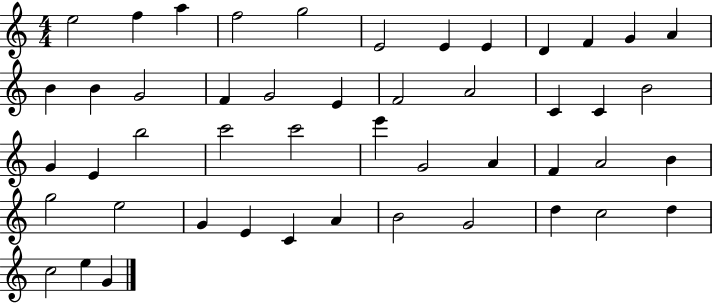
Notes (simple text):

E5/h F5/q A5/q F5/h G5/h E4/h E4/q E4/q D4/q F4/q G4/q A4/q B4/q B4/q G4/h F4/q G4/h E4/q F4/h A4/h C4/q C4/q B4/h G4/q E4/q B5/h C6/h C6/h E6/q G4/h A4/q F4/q A4/h B4/q G5/h E5/h G4/q E4/q C4/q A4/q B4/h G4/h D5/q C5/h D5/q C5/h E5/q G4/q